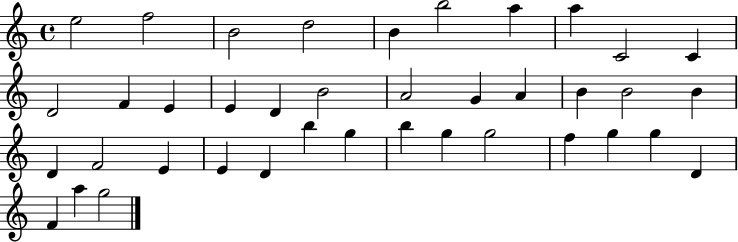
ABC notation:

X:1
T:
M:C
L:1/8
K:C
e4 f4 | B4 d4 | B2 b4 a2 | a2 C4 C2 |
D4 F2 E2 | E2 D2 B4 | A4 G2 A2 | B2 B4 B2 |
D2 F4 E2 | E2 D2 b2 g2 | b2 g2 g4 | f2 g2 g2 D2 |
F2 a2 g4 |]